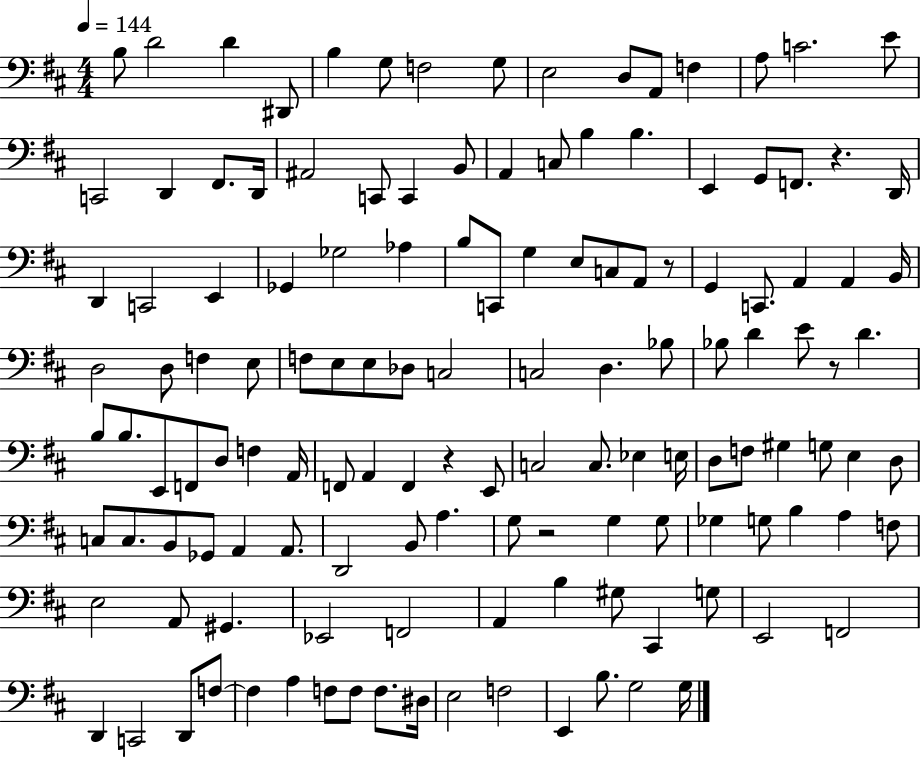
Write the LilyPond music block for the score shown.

{
  \clef bass
  \numericTimeSignature
  \time 4/4
  \key d \major
  \tempo 4 = 144
  b8 d'2 d'4 dis,8 | b4 g8 f2 g8 | e2 d8 a,8 f4 | a8 c'2. e'8 | \break c,2 d,4 fis,8. d,16 | ais,2 c,8 c,4 b,8 | a,4 c8 b4 b4. | e,4 g,8 f,8. r4. d,16 | \break d,4 c,2 e,4 | ges,4 ges2 aes4 | b8 c,8 g4 e8 c8 a,8 r8 | g,4 c,8. a,4 a,4 b,16 | \break d2 d8 f4 e8 | f8 e8 e8 des8 c2 | c2 d4. bes8 | bes8 d'4 e'8 r8 d'4. | \break b8 b8. e,8 f,8 d8 f4 a,16 | f,8 a,4 f,4 r4 e,8 | c2 c8. ees4 e16 | d8 f8 gis4 g8 e4 d8 | \break c8 c8. b,8 ges,8 a,4 a,8. | d,2 b,8 a4. | g8 r2 g4 g8 | ges4 g8 b4 a4 f8 | \break e2 a,8 gis,4. | ees,2 f,2 | a,4 b4 gis8 cis,4 g8 | e,2 f,2 | \break d,4 c,2 d,8 f8~ | f4 a4 f8 f8 f8. dis16 | e2 f2 | e,4 b8. g2 g16 | \break \bar "|."
}